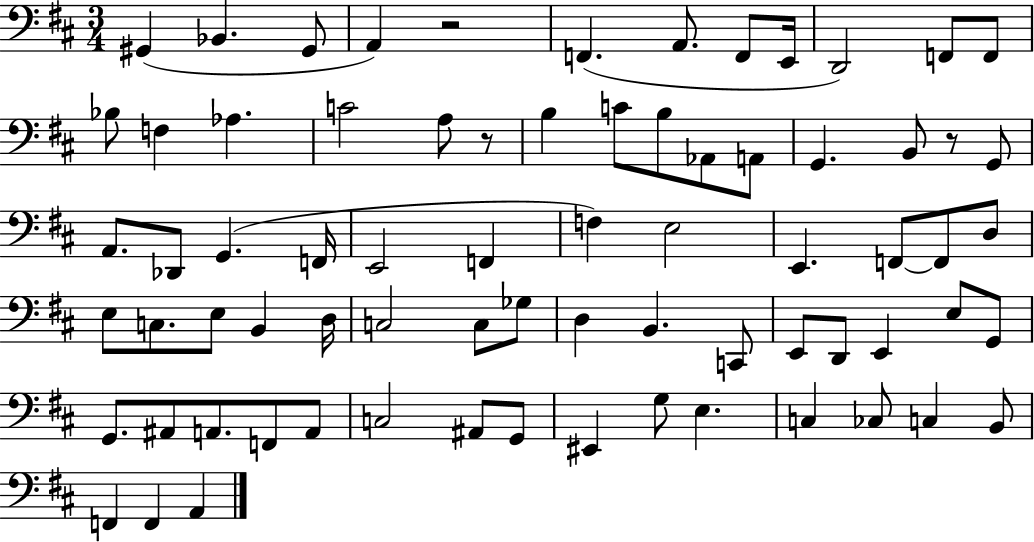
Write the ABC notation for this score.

X:1
T:
M:3/4
L:1/8
K:D clef=bass
(^G,,2 _B,,3 ^G,, | A,,2) z4 | (=F,,3 A,,3/2 =F,, E,,/2 | D,,4) =F,, =F,, |
_B, =F,2 _A,3 | =C4 A, z | B,2 =C B, _A,, =A,, | G,,3 B,, z G,, |
A,,3/2 _D,, (G,,3 =F,,/2 | E,,4 =F,,2 | =F,2) E,4 | E,,3 =F,,- =F,, D, |
E, =C,3/2 E, B,,2 D,/2 | =C,4 =C, _G, | D,2 B,,3 =C,, | E,, D,, E,,2 E, G,, |
G,,3/2 ^A,, =A,,3/2 =F,, =A,, | =C,4 ^A,, G,, | ^E,,2 G, =E,3 | =C,2 _C, =C,2 B,, |
=F,,2 =F,,2 A,,2 |]